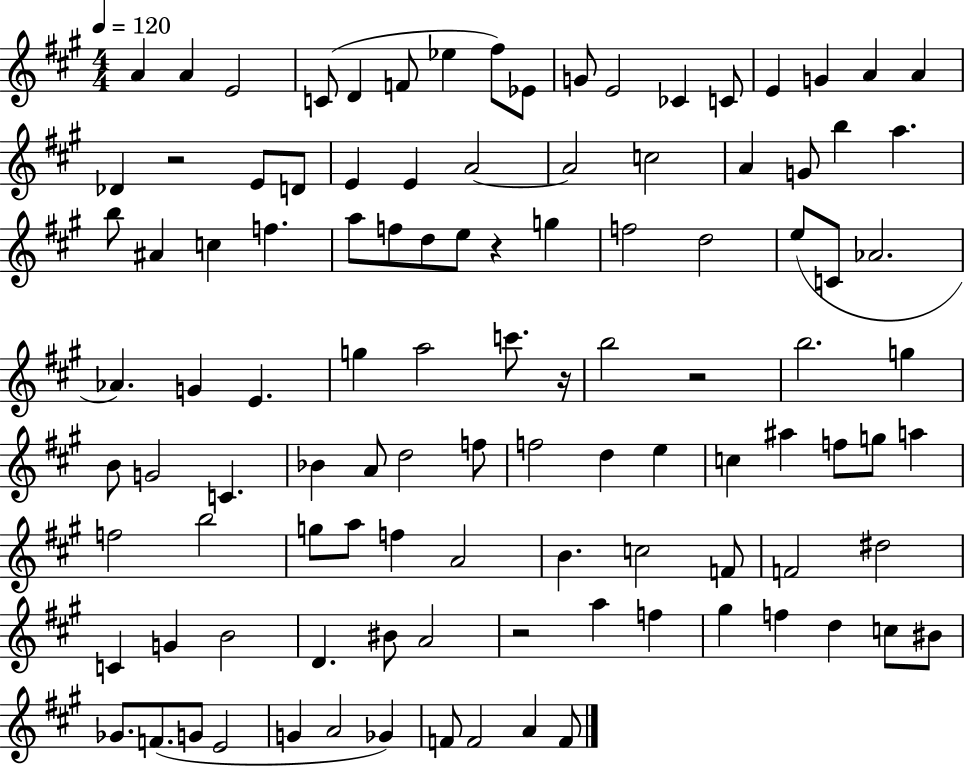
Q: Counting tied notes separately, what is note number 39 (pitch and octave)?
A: F5